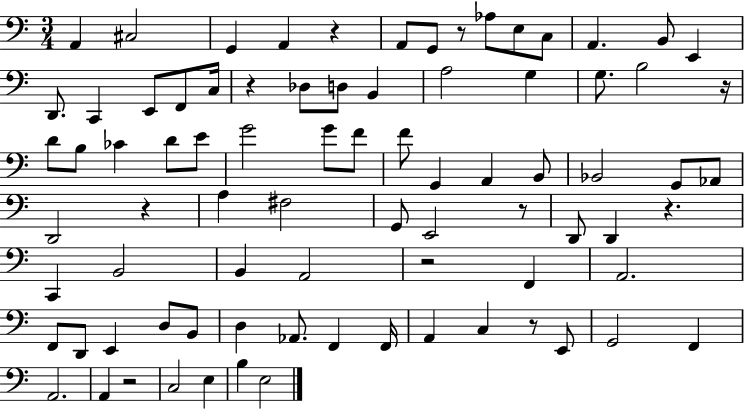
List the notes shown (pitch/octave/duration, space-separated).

A2/q C#3/h G2/q A2/q R/q A2/e G2/e R/e Ab3/e E3/e C3/e A2/q. B2/e E2/q D2/e. C2/q E2/e F2/e C3/s R/q Db3/e D3/e B2/q A3/h G3/q G3/e. B3/h R/s D4/e B3/e Cb4/q D4/e E4/e G4/h G4/e F4/e F4/e G2/q A2/q B2/e Bb2/h G2/e Ab2/e D2/h R/q A3/q F#3/h G2/e E2/h R/e D2/e D2/q R/q. C2/q B2/h B2/q A2/h R/h F2/q A2/h. F2/e D2/e E2/q D3/e B2/e D3/q Ab2/e. F2/q F2/s A2/q C3/q R/e E2/e G2/h F2/q A2/h. A2/q R/h C3/h E3/q B3/q E3/h